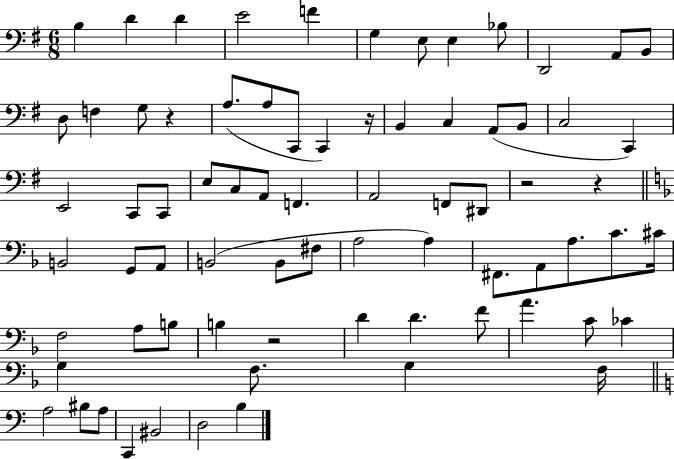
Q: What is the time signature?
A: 6/8